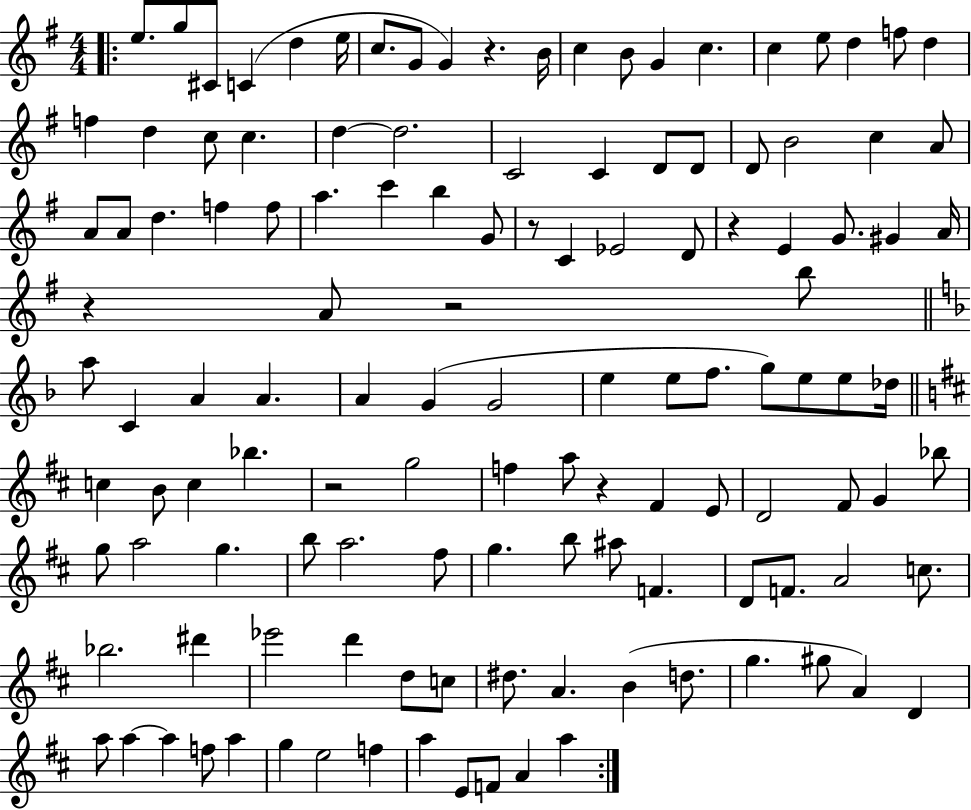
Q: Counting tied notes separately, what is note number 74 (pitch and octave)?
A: E4